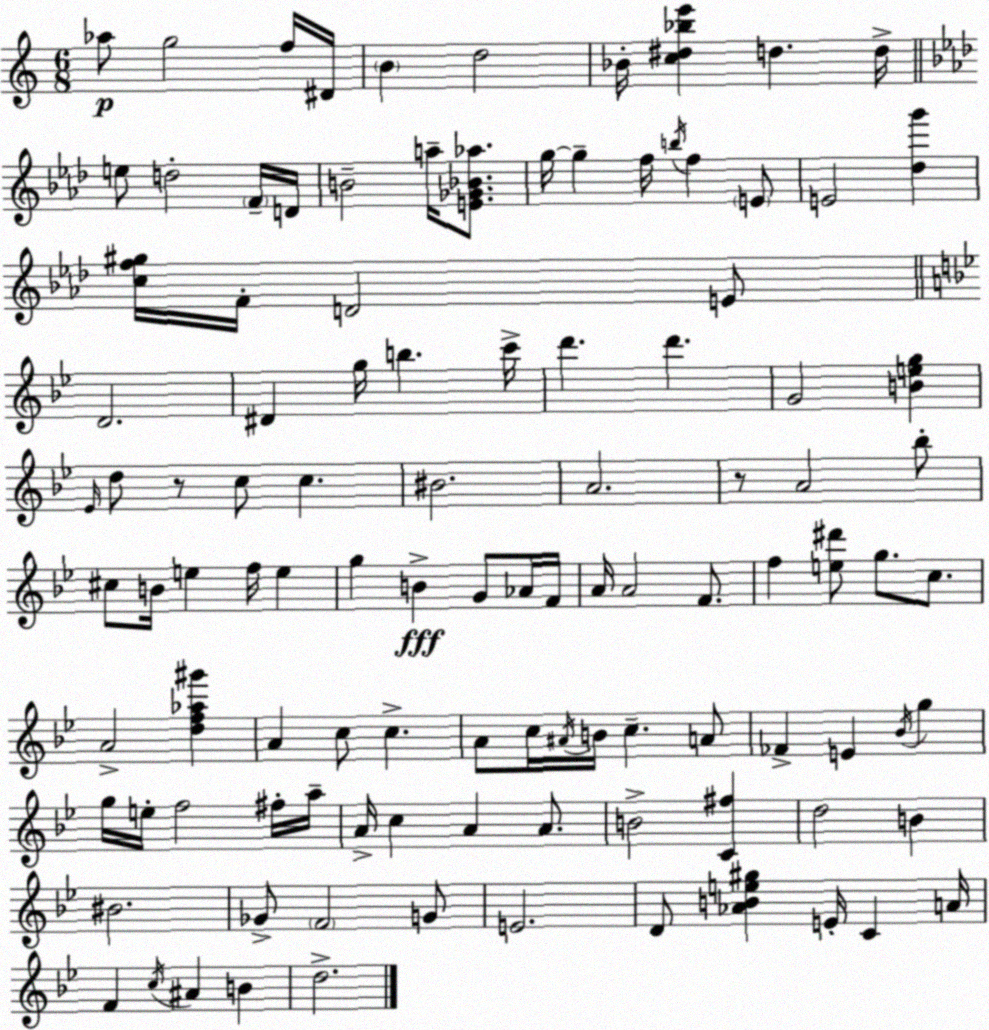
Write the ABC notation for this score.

X:1
T:
M:6/8
L:1/8
K:Am
!p!_a g4 f/2 ^D/2 | B2 d4 | ._B/2 [c^d_be']2 =d3 !accent!=d/2 ||
K:Ab
=e .=d4 !tenuto!F/2 =D/2 | !tenuto!=B4 !tenuto!=a/2 [=E_G_B_a]3/2 | g/2- !tenuto!g2 f/2 {/=b/2} f2 =E | =E4 [dg']2 |
[cf^g]/2 .F/2 =D4 =E ||
K:Bb
D6 | ^D2 g/2 =b3 !accent!c'/2 | d'3 d'3 | G4 [=B=eg]2 |
{E/2} d z c c3 | ^B6 | A6 | z A4 .b |
^c =B/2 =e2 f/2 =e2 | g2 !fff!!accent!=B2 G _A/2 F/2 | A/2 A4 F3/2 | f2 [=e^d'] g3/2 c3/2 |
!accent!A4 [df_a^g']2 | A2 c !accent!c3 | A c/2 {/^A/2} =B/2 !tenuto!c3 =A | !accent!_F2 =E2 {/B/2} g2 |
g/2 .=e/2 f4 .^f/2 !tenuto!a/2 | !accent!A/2 c2 A2 A3/2 | !accent!=B4 [C^f]2 | d4 =B2 |
^B6 | !accent!_G F4 =G | =E6 | D [_A=B=e^g]2 .=E/2 C2 =A/2 |
F2 {/c/2} ^A2 =B2 | !accent!d6 |]